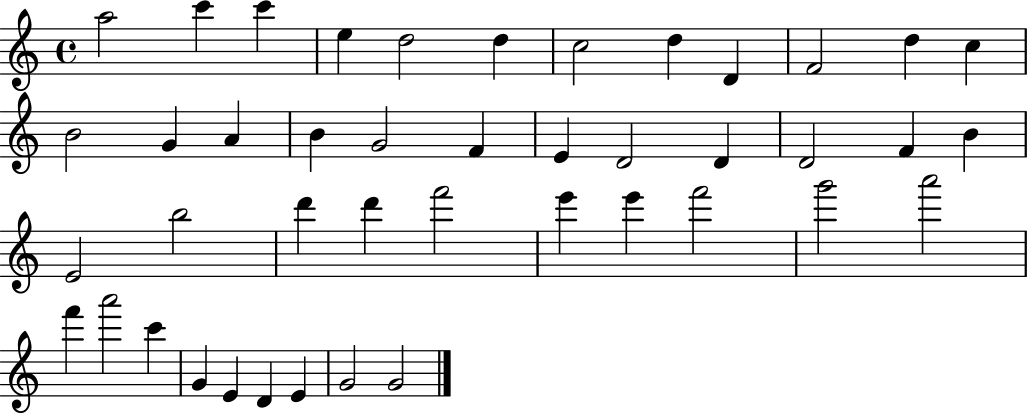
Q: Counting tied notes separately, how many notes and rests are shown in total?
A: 43